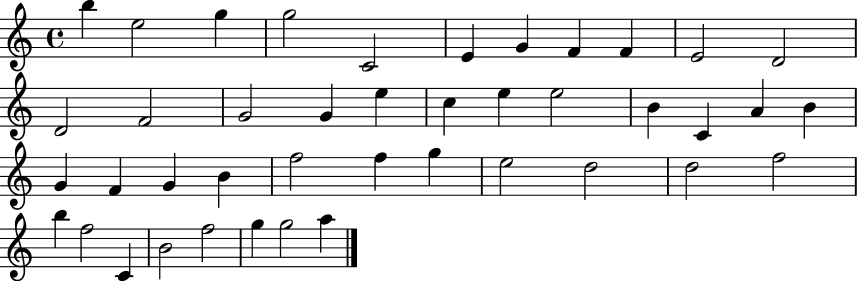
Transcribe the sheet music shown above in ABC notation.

X:1
T:
M:C
L:1/8
K:C
b2 e4 g2 | g4 C4 | E2 G2 F2 F2 | E4 D4 |
D4 F4 | G4 G2 e2 | c2 e2 e4 | B2 C2 A2 B2 |
G2 F2 G2 B2 | f4 f2 g2 | e4 d4 | d4 f4 |
b2 f4 C2 | B4 f4 | g2 g4 a2 |]